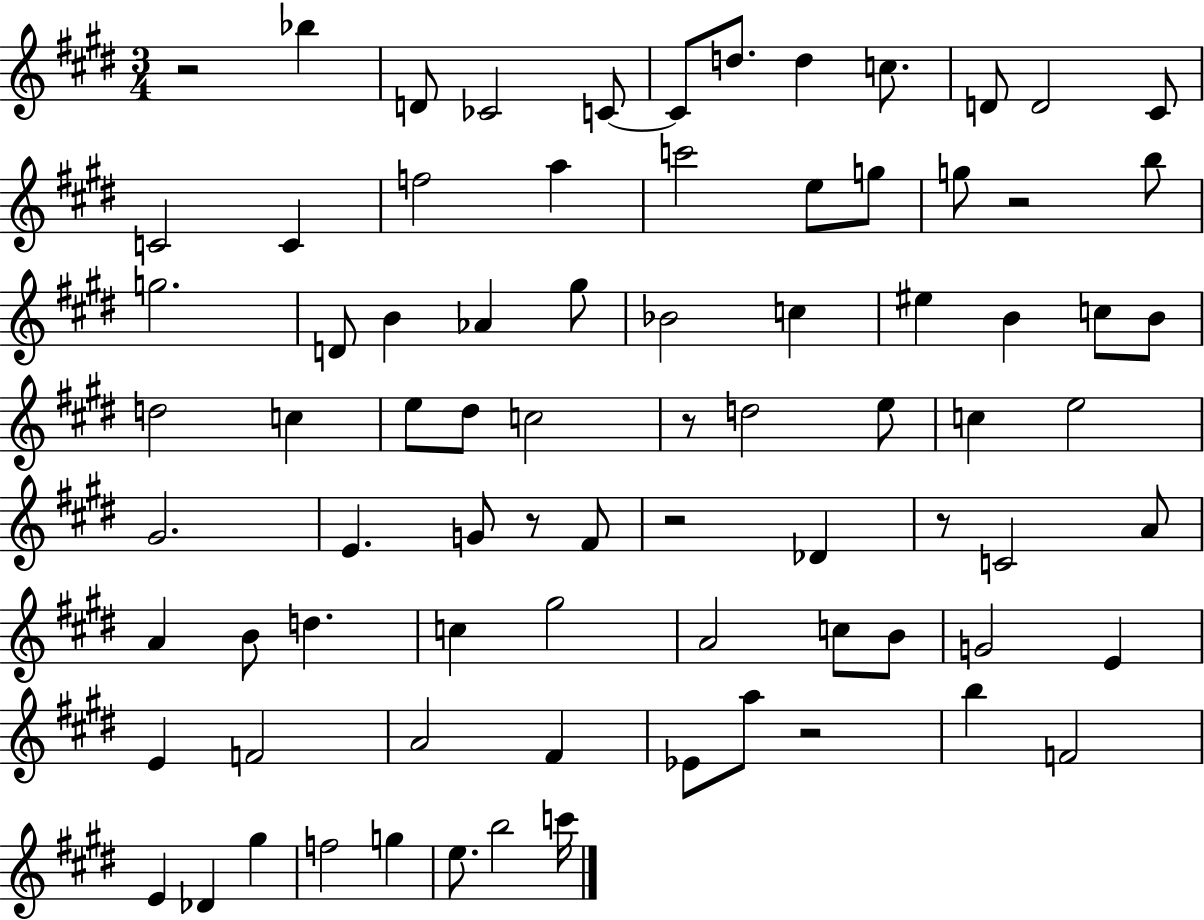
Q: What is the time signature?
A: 3/4